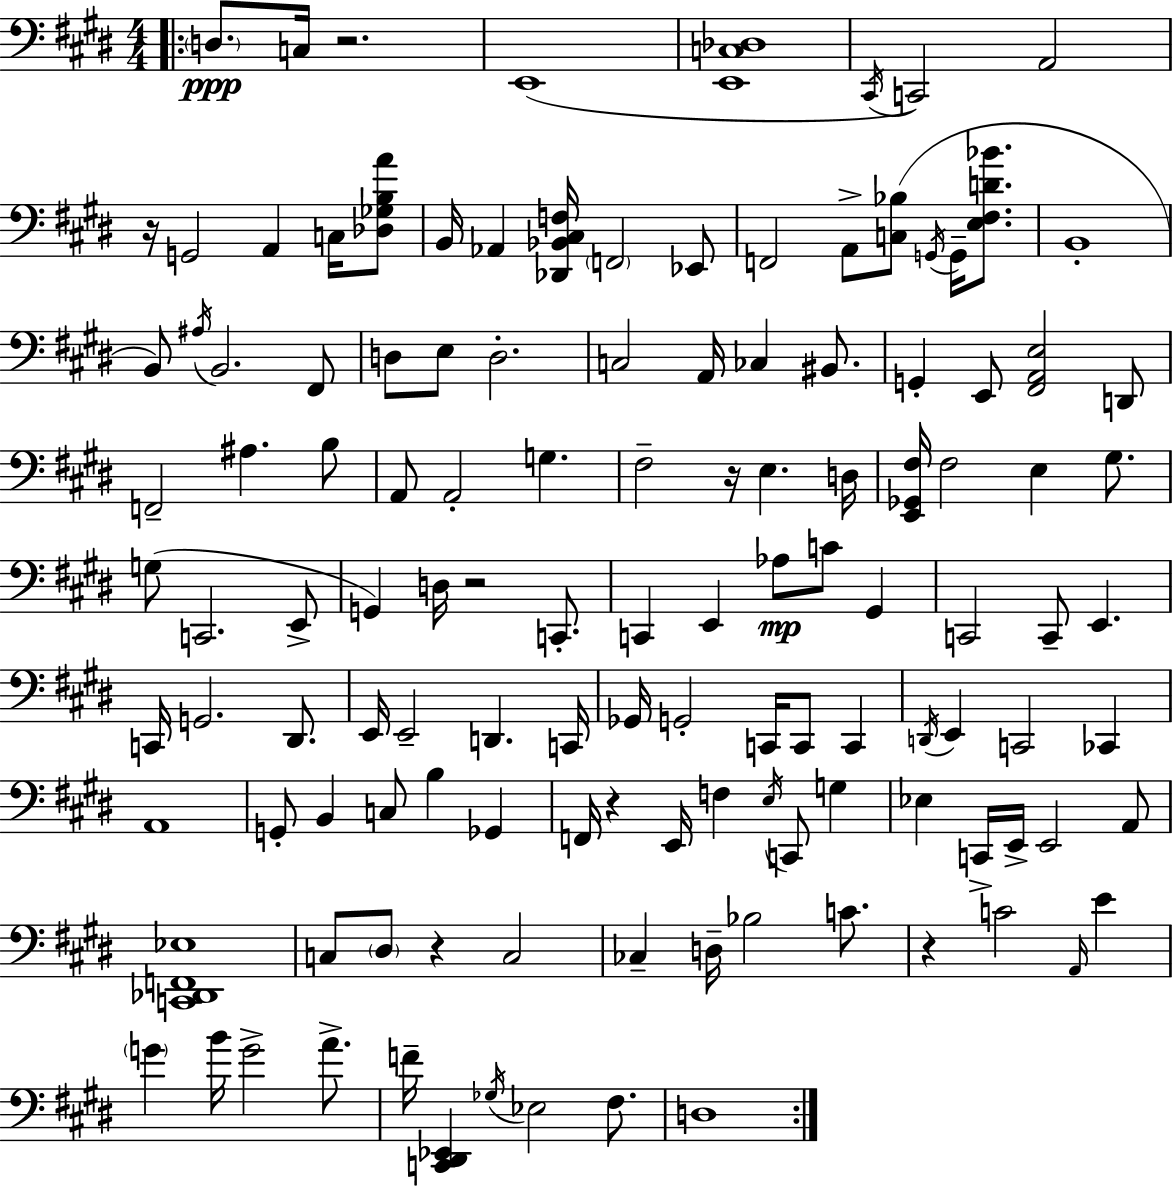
{
  \clef bass
  \numericTimeSignature
  \time 4/4
  \key e \major
  \repeat volta 2 { \bar ".|:" \parenthesize d8.\ppp c16 r2. | e,1( | <e, c des>1 | \acciaccatura { cis,16 } c,2) a,2 | \break r16 g,2 a,4 c16 <des ges b a'>8 | b,16 aes,4 <des, bes, cis f>16 \parenthesize f,2 ees,8 | f,2 a,8-> <c bes>8( \acciaccatura { g,16 } g,16-- <e fis d' bes'>8. | b,1-. | \break b,8) \acciaccatura { ais16 } b,2. fis,8 | d8 e8 d2.-. | c2 a,16 ces4 bis,8. | g,4-. e,8 <fis, a, e>2 d,8 | \break f,2-- ais4. b8 | a,8 a,2-. g4. | fis2-- r16 e4. d16 | <e, ges, fis>16 fis2 e4 gis8. | \break g8( c,2. e,8-> | g,4) d16 r2 c,8.-. | c,4 e,4 aes8\mp c'8 gis,4 | c,2 c,8-- e,4. | \break c,16 g,2. dis,8. | e,16 e,2-- d,4. c,16 | ges,16 g,2-. c,16 c,8 c,4 | \acciaccatura { d,16 } e,4 c,2 ces,4 | \break a,1 | g,8-. b,4 c8 b4 ges,4 | f,16 r4 e,16 f4 \acciaccatura { e16 } c,8 g4 | ees4 c,16-> e,16-> e,2 a,8 | \break <c, des, f, ees>1 | c8 \parenthesize dis8 r4 c2 | ces4-- d16-- bes2 c'8. | r4 c'2 \grace { a,16 } e'4 | \break \parenthesize g'4 b'16 g'2-> a'8.-> | f'16-- <c, dis, ees,>4 \acciaccatura { ges16 } ees2 fis8. | d1 | }
}